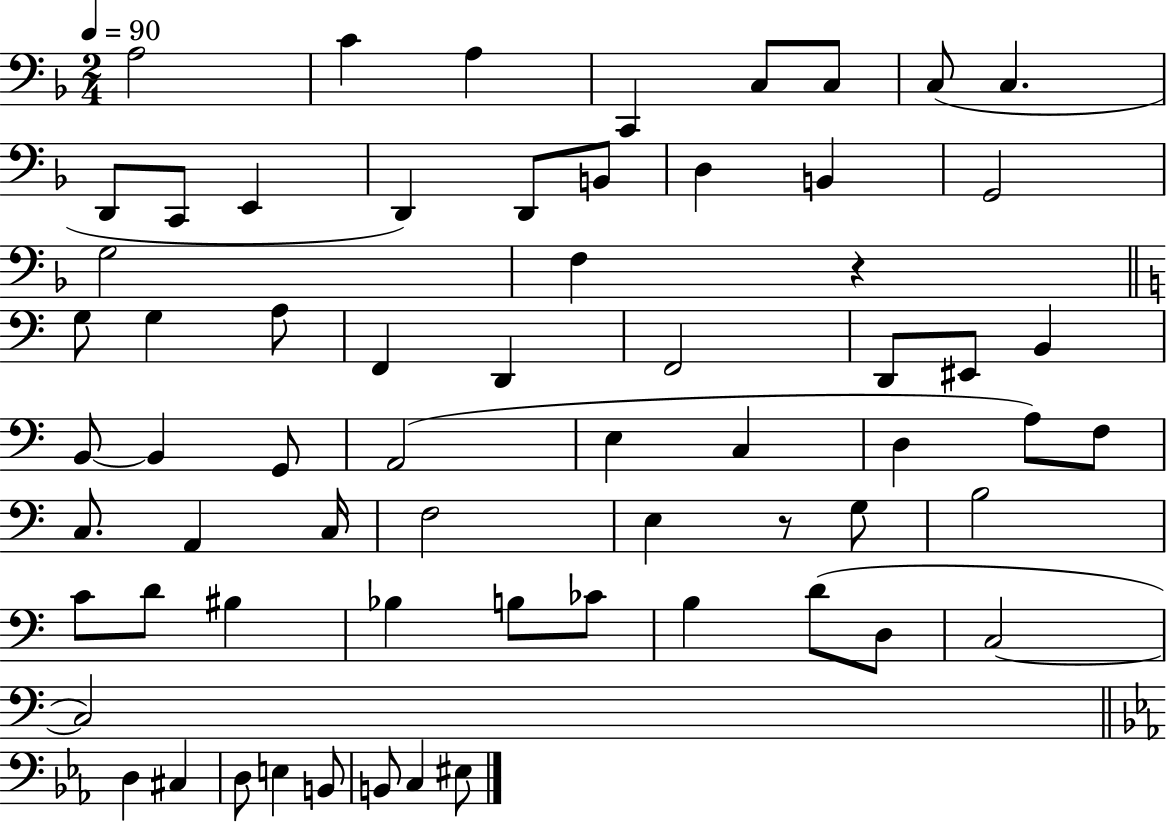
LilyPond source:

{
  \clef bass
  \numericTimeSignature
  \time 2/4
  \key f \major
  \tempo 4 = 90
  a2 | c'4 a4 | c,4 c8 c8 | c8( c4. | \break d,8 c,8 e,4 | d,4) d,8 b,8 | d4 b,4 | g,2 | \break g2 | f4 r4 | \bar "||" \break \key c \major g8 g4 a8 | f,4 d,4 | f,2 | d,8 eis,8 b,4 | \break b,8~ b,4 g,8 | a,2( | e4 c4 | d4 a8) f8 | \break c8. a,4 c16 | f2 | e4 r8 g8 | b2 | \break c'8 d'8 bis4 | bes4 b8 ces'8 | b4 d'8( d8 | c2~ | \break c2) | \bar "||" \break \key ees \major d4 cis4 | d8 e4 b,8 | b,8 c4 eis8 | \bar "|."
}